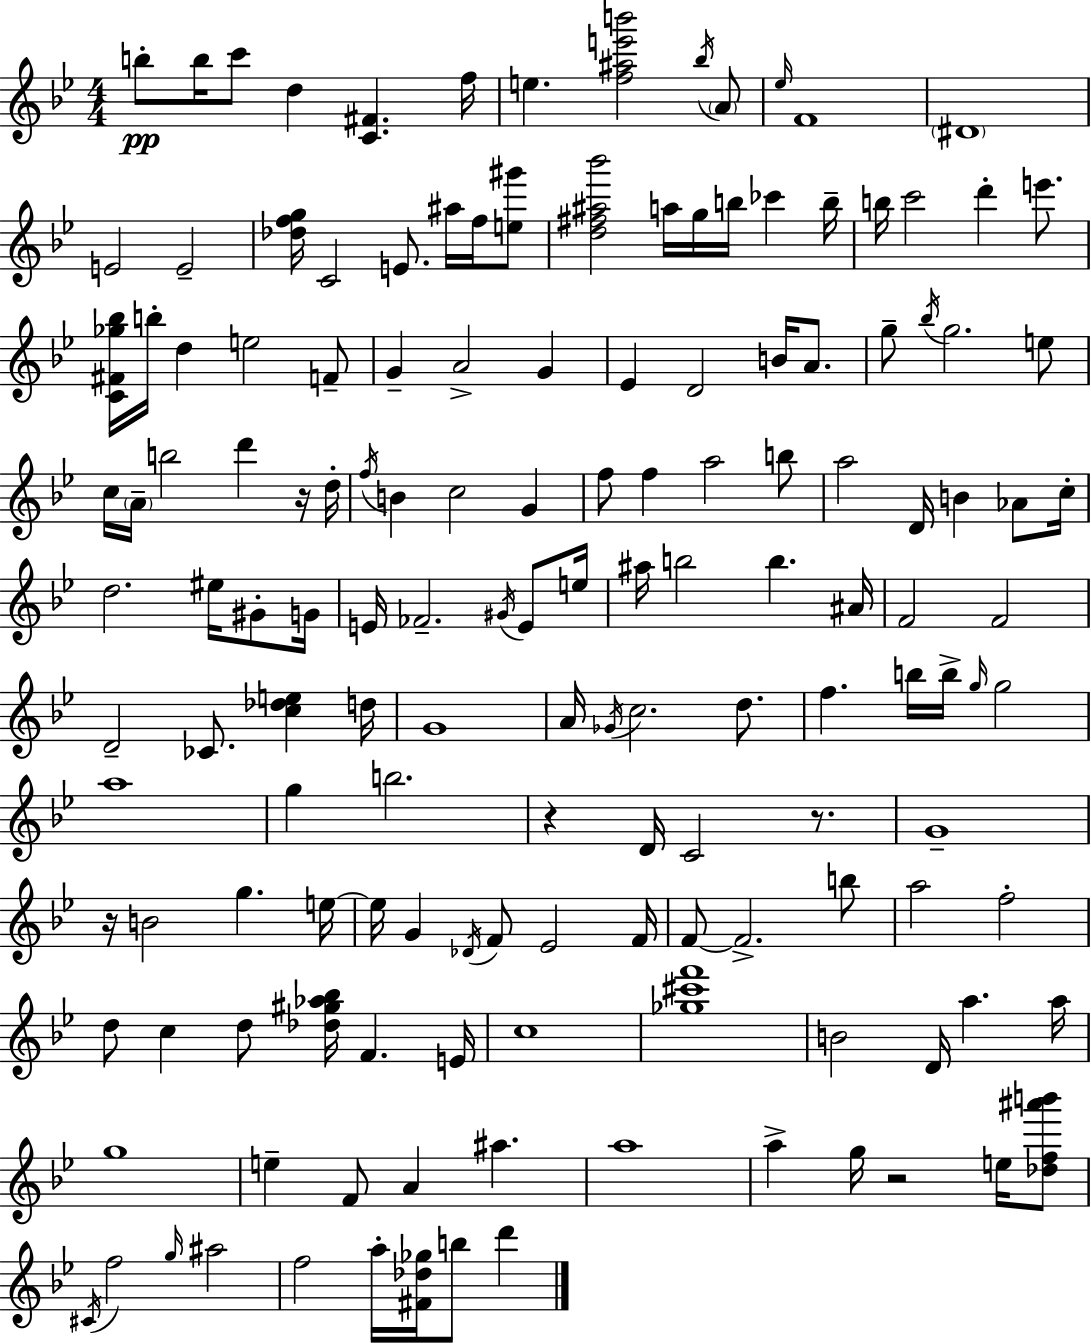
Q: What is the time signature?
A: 4/4